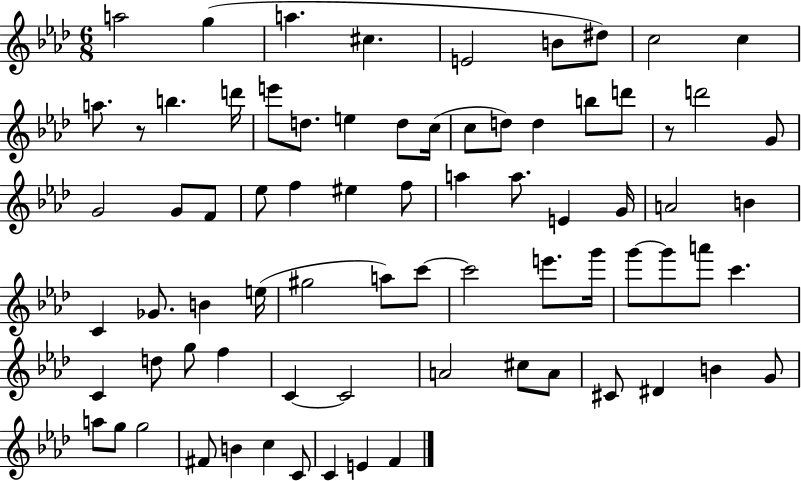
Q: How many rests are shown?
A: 2